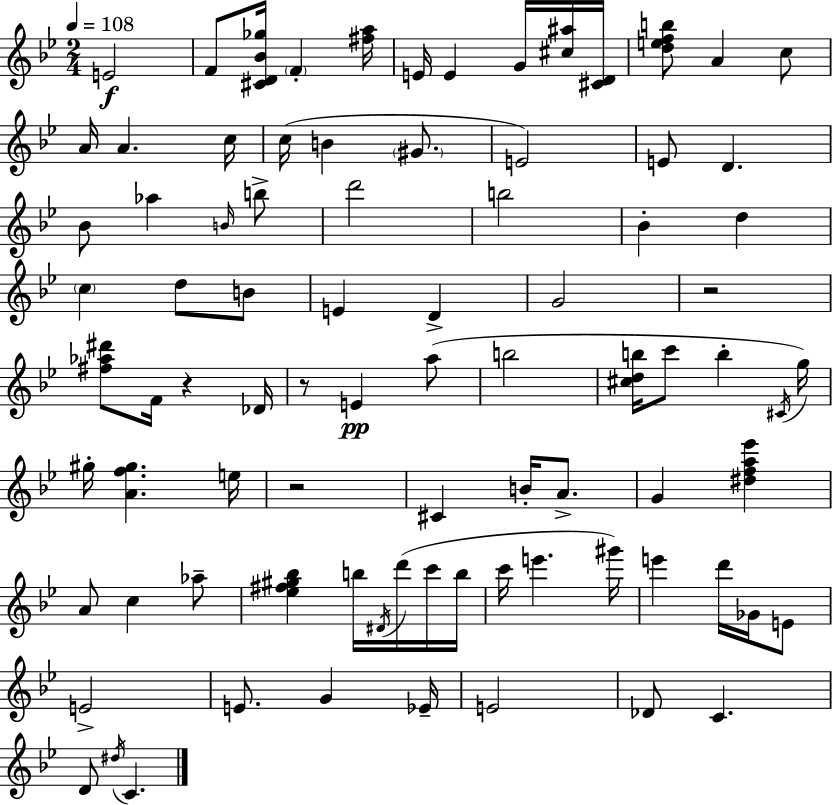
E4/h F4/e [C#4,D4,Bb4,Gb5]/s F4/q [F#5,A5]/s E4/s E4/q G4/s [C#5,A#5]/s [C#4,D4]/s [D5,E5,F5,B5]/e A4/q C5/e A4/s A4/q. C5/s C5/s B4/q G#4/e. E4/h E4/e D4/q. Bb4/e Ab5/q {B4/s} B5/e D6/h B5/h Bb4/q D5/q C5/q D5/e B4/e E4/q D4/q G4/h R/h [F#5,Ab5,D#6]/e F4/s R/q Db4/s R/e E4/q A5/e B5/h [C#5,D5,B5]/s C6/e B5/q {C#4/s} G5/s G#5/s [A4,F5,G#5]/q. E5/s R/h C#4/q B4/s A4/e. G4/q [D#5,F5,A5,Eb6]/q A4/e C5/q Ab5/e [Eb5,F#5,G#5,Bb5]/q B5/s {D#4/s} D6/s C6/s B5/s C6/s E6/q. G#6/s E6/q D6/s Gb4/s E4/e E4/h E4/e. G4/q Eb4/s E4/h Db4/e C4/q. D4/e {D#5/s} C4/q.